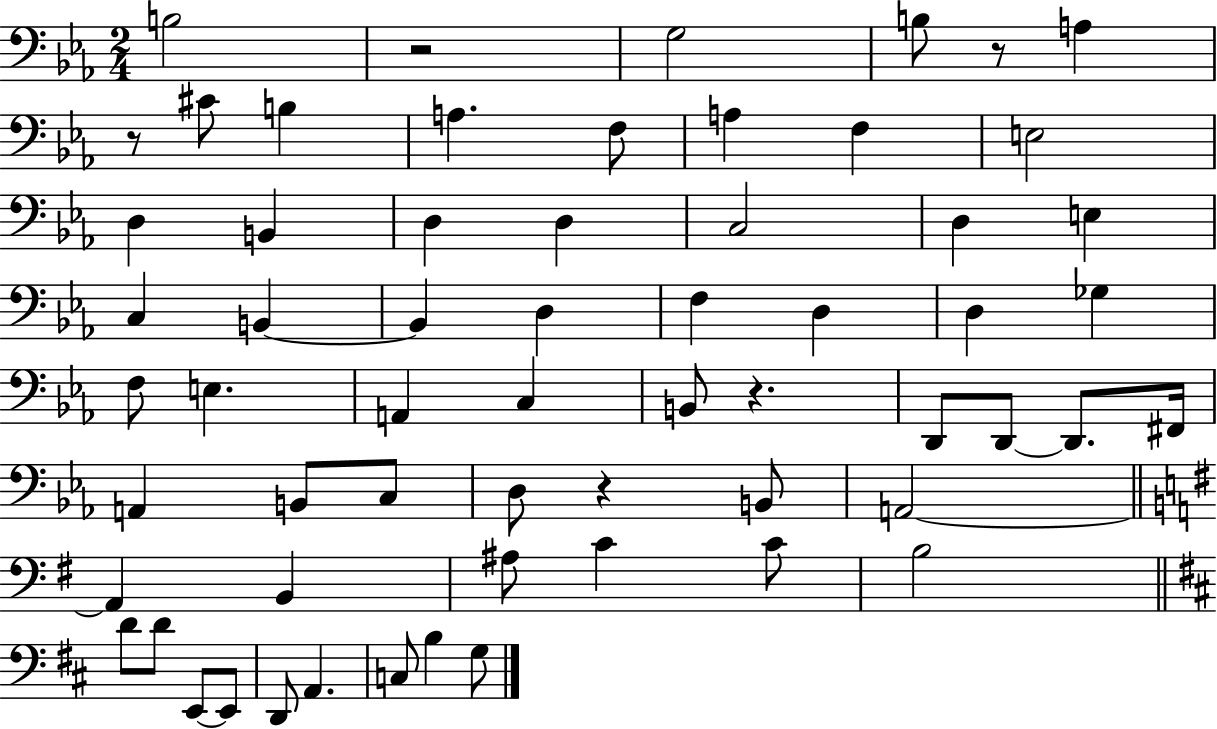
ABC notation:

X:1
T:
M:2/4
L:1/8
K:Eb clef=bass
=B,4 | z4 | G,4 | =B, z =A,2 |
z ^C =B,2 | =A,3 F, | =A,2 F,2 | =E,4 |
D,2 =B,,2 | D,2 D,2 | C,4 | D,2 =E,2 |
C,2 =B,,2- | =B,,2 D,2 | F,2 D,2 | D,2 _G,2 |
F, =E,3 | =A,,2 C,2 | =B,, z3 | D,, D,,- D,,3/2 ^F,,/2 |
=A,,2 =B,, C, | D, z2 =B,, | =A,,4- ||
K:G clef=bass
A,,2 B,,2 | ^A, C2 C | B,4 ||
K:D clef=bass
D D E,,- E,, | D,, A,,3 | =C, B,2 G, |]